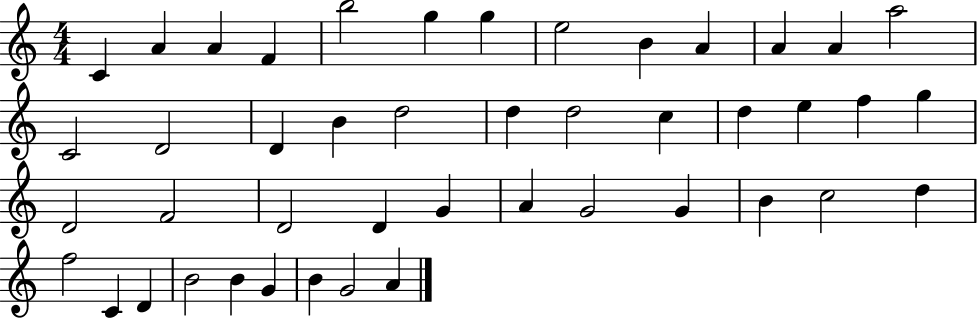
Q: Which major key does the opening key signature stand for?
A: C major